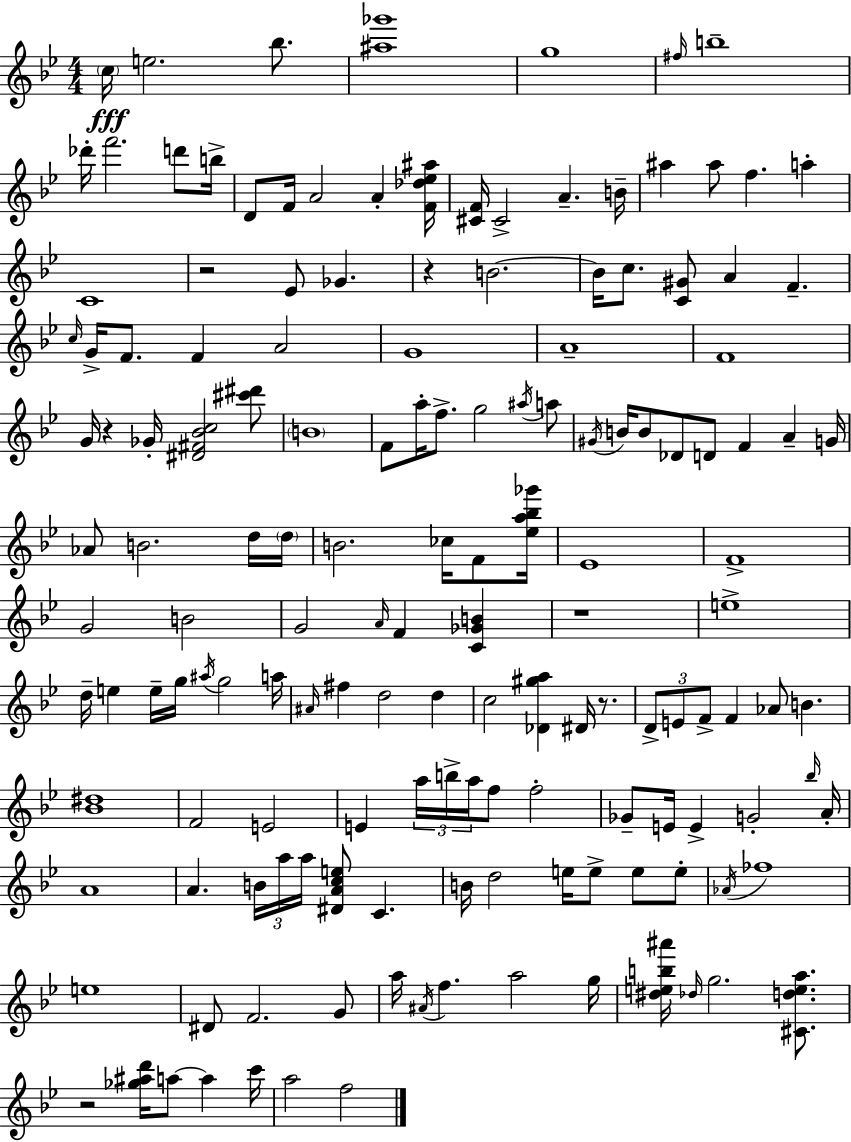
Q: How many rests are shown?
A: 6